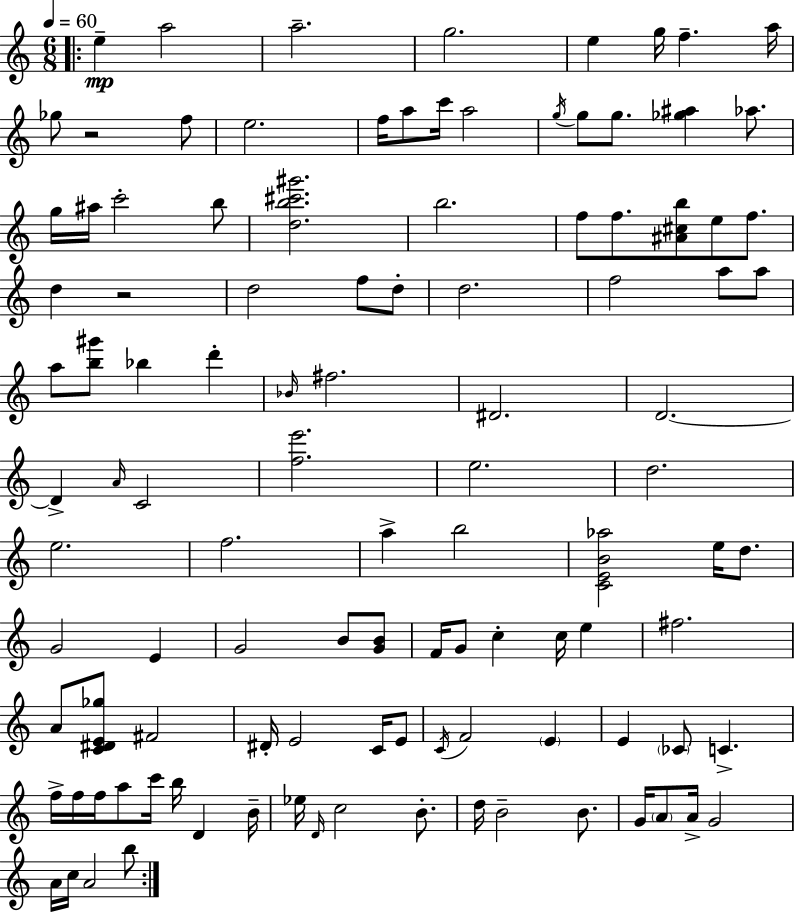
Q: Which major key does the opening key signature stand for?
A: C major